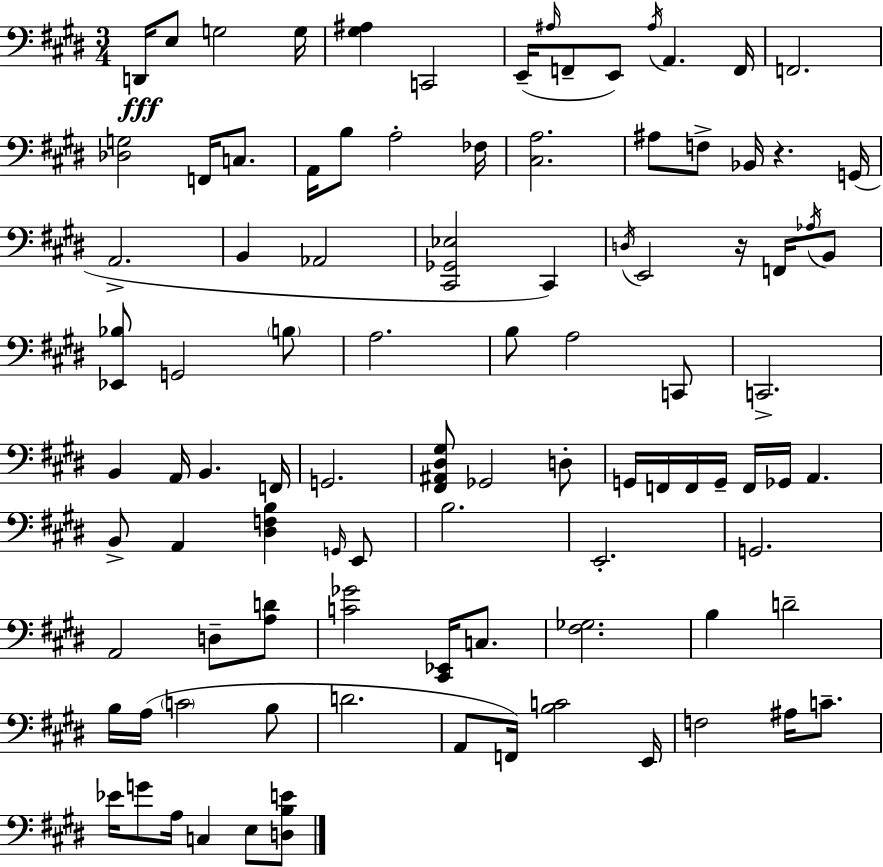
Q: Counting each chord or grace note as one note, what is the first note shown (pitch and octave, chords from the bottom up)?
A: D2